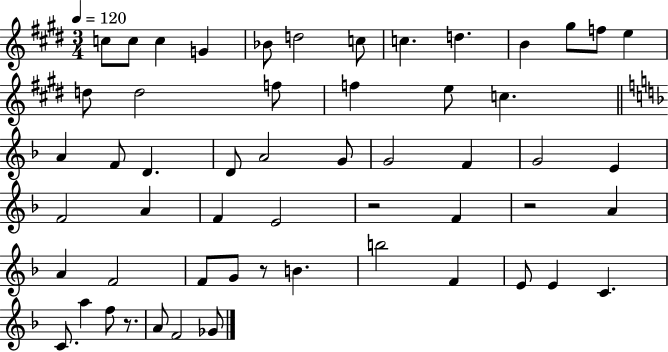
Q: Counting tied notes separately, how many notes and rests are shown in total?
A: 55